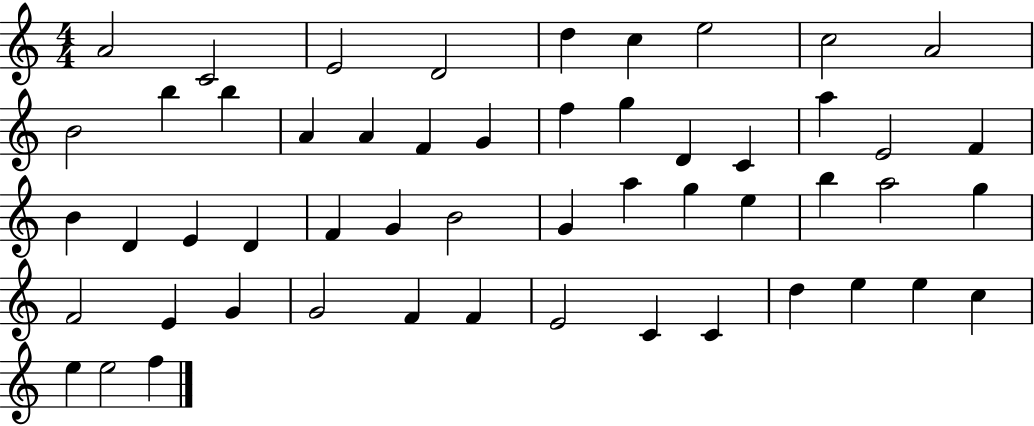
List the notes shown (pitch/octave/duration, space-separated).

A4/h C4/h E4/h D4/h D5/q C5/q E5/h C5/h A4/h B4/h B5/q B5/q A4/q A4/q F4/q G4/q F5/q G5/q D4/q C4/q A5/q E4/h F4/q B4/q D4/q E4/q D4/q F4/q G4/q B4/h G4/q A5/q G5/q E5/q B5/q A5/h G5/q F4/h E4/q G4/q G4/h F4/q F4/q E4/h C4/q C4/q D5/q E5/q E5/q C5/q E5/q E5/h F5/q